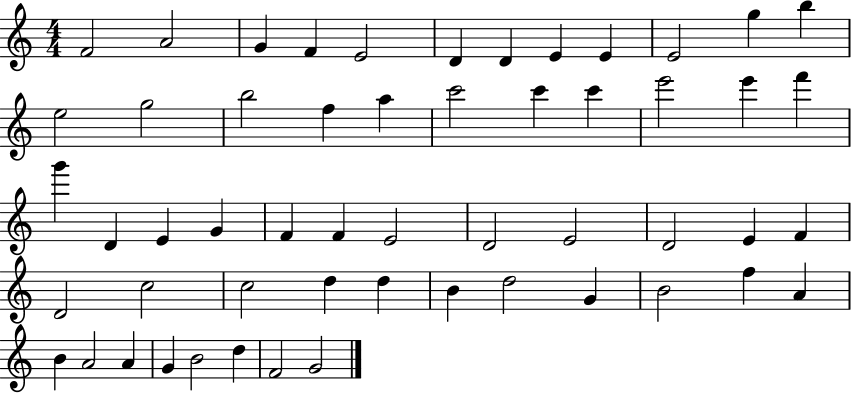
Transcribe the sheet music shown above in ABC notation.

X:1
T:
M:4/4
L:1/8
K:C
F4 A4 | G2 F2 E4 | D2 D2 E2 E2 | E4 g2 b2 |
e4 g4 | b4 f2 a2 | c'4 c'2 c'2 | e'4 e'2 f'2 |
g'2 D2 E2 G2 | F2 F2 E4 | D4 E4 | D4 E2 F2 |
D4 c4 | c4 d2 d2 | B2 d4 G2 | B4 f2 A2 |
B2 A4 A2 | G2 B4 d2 | F4 G4 |]